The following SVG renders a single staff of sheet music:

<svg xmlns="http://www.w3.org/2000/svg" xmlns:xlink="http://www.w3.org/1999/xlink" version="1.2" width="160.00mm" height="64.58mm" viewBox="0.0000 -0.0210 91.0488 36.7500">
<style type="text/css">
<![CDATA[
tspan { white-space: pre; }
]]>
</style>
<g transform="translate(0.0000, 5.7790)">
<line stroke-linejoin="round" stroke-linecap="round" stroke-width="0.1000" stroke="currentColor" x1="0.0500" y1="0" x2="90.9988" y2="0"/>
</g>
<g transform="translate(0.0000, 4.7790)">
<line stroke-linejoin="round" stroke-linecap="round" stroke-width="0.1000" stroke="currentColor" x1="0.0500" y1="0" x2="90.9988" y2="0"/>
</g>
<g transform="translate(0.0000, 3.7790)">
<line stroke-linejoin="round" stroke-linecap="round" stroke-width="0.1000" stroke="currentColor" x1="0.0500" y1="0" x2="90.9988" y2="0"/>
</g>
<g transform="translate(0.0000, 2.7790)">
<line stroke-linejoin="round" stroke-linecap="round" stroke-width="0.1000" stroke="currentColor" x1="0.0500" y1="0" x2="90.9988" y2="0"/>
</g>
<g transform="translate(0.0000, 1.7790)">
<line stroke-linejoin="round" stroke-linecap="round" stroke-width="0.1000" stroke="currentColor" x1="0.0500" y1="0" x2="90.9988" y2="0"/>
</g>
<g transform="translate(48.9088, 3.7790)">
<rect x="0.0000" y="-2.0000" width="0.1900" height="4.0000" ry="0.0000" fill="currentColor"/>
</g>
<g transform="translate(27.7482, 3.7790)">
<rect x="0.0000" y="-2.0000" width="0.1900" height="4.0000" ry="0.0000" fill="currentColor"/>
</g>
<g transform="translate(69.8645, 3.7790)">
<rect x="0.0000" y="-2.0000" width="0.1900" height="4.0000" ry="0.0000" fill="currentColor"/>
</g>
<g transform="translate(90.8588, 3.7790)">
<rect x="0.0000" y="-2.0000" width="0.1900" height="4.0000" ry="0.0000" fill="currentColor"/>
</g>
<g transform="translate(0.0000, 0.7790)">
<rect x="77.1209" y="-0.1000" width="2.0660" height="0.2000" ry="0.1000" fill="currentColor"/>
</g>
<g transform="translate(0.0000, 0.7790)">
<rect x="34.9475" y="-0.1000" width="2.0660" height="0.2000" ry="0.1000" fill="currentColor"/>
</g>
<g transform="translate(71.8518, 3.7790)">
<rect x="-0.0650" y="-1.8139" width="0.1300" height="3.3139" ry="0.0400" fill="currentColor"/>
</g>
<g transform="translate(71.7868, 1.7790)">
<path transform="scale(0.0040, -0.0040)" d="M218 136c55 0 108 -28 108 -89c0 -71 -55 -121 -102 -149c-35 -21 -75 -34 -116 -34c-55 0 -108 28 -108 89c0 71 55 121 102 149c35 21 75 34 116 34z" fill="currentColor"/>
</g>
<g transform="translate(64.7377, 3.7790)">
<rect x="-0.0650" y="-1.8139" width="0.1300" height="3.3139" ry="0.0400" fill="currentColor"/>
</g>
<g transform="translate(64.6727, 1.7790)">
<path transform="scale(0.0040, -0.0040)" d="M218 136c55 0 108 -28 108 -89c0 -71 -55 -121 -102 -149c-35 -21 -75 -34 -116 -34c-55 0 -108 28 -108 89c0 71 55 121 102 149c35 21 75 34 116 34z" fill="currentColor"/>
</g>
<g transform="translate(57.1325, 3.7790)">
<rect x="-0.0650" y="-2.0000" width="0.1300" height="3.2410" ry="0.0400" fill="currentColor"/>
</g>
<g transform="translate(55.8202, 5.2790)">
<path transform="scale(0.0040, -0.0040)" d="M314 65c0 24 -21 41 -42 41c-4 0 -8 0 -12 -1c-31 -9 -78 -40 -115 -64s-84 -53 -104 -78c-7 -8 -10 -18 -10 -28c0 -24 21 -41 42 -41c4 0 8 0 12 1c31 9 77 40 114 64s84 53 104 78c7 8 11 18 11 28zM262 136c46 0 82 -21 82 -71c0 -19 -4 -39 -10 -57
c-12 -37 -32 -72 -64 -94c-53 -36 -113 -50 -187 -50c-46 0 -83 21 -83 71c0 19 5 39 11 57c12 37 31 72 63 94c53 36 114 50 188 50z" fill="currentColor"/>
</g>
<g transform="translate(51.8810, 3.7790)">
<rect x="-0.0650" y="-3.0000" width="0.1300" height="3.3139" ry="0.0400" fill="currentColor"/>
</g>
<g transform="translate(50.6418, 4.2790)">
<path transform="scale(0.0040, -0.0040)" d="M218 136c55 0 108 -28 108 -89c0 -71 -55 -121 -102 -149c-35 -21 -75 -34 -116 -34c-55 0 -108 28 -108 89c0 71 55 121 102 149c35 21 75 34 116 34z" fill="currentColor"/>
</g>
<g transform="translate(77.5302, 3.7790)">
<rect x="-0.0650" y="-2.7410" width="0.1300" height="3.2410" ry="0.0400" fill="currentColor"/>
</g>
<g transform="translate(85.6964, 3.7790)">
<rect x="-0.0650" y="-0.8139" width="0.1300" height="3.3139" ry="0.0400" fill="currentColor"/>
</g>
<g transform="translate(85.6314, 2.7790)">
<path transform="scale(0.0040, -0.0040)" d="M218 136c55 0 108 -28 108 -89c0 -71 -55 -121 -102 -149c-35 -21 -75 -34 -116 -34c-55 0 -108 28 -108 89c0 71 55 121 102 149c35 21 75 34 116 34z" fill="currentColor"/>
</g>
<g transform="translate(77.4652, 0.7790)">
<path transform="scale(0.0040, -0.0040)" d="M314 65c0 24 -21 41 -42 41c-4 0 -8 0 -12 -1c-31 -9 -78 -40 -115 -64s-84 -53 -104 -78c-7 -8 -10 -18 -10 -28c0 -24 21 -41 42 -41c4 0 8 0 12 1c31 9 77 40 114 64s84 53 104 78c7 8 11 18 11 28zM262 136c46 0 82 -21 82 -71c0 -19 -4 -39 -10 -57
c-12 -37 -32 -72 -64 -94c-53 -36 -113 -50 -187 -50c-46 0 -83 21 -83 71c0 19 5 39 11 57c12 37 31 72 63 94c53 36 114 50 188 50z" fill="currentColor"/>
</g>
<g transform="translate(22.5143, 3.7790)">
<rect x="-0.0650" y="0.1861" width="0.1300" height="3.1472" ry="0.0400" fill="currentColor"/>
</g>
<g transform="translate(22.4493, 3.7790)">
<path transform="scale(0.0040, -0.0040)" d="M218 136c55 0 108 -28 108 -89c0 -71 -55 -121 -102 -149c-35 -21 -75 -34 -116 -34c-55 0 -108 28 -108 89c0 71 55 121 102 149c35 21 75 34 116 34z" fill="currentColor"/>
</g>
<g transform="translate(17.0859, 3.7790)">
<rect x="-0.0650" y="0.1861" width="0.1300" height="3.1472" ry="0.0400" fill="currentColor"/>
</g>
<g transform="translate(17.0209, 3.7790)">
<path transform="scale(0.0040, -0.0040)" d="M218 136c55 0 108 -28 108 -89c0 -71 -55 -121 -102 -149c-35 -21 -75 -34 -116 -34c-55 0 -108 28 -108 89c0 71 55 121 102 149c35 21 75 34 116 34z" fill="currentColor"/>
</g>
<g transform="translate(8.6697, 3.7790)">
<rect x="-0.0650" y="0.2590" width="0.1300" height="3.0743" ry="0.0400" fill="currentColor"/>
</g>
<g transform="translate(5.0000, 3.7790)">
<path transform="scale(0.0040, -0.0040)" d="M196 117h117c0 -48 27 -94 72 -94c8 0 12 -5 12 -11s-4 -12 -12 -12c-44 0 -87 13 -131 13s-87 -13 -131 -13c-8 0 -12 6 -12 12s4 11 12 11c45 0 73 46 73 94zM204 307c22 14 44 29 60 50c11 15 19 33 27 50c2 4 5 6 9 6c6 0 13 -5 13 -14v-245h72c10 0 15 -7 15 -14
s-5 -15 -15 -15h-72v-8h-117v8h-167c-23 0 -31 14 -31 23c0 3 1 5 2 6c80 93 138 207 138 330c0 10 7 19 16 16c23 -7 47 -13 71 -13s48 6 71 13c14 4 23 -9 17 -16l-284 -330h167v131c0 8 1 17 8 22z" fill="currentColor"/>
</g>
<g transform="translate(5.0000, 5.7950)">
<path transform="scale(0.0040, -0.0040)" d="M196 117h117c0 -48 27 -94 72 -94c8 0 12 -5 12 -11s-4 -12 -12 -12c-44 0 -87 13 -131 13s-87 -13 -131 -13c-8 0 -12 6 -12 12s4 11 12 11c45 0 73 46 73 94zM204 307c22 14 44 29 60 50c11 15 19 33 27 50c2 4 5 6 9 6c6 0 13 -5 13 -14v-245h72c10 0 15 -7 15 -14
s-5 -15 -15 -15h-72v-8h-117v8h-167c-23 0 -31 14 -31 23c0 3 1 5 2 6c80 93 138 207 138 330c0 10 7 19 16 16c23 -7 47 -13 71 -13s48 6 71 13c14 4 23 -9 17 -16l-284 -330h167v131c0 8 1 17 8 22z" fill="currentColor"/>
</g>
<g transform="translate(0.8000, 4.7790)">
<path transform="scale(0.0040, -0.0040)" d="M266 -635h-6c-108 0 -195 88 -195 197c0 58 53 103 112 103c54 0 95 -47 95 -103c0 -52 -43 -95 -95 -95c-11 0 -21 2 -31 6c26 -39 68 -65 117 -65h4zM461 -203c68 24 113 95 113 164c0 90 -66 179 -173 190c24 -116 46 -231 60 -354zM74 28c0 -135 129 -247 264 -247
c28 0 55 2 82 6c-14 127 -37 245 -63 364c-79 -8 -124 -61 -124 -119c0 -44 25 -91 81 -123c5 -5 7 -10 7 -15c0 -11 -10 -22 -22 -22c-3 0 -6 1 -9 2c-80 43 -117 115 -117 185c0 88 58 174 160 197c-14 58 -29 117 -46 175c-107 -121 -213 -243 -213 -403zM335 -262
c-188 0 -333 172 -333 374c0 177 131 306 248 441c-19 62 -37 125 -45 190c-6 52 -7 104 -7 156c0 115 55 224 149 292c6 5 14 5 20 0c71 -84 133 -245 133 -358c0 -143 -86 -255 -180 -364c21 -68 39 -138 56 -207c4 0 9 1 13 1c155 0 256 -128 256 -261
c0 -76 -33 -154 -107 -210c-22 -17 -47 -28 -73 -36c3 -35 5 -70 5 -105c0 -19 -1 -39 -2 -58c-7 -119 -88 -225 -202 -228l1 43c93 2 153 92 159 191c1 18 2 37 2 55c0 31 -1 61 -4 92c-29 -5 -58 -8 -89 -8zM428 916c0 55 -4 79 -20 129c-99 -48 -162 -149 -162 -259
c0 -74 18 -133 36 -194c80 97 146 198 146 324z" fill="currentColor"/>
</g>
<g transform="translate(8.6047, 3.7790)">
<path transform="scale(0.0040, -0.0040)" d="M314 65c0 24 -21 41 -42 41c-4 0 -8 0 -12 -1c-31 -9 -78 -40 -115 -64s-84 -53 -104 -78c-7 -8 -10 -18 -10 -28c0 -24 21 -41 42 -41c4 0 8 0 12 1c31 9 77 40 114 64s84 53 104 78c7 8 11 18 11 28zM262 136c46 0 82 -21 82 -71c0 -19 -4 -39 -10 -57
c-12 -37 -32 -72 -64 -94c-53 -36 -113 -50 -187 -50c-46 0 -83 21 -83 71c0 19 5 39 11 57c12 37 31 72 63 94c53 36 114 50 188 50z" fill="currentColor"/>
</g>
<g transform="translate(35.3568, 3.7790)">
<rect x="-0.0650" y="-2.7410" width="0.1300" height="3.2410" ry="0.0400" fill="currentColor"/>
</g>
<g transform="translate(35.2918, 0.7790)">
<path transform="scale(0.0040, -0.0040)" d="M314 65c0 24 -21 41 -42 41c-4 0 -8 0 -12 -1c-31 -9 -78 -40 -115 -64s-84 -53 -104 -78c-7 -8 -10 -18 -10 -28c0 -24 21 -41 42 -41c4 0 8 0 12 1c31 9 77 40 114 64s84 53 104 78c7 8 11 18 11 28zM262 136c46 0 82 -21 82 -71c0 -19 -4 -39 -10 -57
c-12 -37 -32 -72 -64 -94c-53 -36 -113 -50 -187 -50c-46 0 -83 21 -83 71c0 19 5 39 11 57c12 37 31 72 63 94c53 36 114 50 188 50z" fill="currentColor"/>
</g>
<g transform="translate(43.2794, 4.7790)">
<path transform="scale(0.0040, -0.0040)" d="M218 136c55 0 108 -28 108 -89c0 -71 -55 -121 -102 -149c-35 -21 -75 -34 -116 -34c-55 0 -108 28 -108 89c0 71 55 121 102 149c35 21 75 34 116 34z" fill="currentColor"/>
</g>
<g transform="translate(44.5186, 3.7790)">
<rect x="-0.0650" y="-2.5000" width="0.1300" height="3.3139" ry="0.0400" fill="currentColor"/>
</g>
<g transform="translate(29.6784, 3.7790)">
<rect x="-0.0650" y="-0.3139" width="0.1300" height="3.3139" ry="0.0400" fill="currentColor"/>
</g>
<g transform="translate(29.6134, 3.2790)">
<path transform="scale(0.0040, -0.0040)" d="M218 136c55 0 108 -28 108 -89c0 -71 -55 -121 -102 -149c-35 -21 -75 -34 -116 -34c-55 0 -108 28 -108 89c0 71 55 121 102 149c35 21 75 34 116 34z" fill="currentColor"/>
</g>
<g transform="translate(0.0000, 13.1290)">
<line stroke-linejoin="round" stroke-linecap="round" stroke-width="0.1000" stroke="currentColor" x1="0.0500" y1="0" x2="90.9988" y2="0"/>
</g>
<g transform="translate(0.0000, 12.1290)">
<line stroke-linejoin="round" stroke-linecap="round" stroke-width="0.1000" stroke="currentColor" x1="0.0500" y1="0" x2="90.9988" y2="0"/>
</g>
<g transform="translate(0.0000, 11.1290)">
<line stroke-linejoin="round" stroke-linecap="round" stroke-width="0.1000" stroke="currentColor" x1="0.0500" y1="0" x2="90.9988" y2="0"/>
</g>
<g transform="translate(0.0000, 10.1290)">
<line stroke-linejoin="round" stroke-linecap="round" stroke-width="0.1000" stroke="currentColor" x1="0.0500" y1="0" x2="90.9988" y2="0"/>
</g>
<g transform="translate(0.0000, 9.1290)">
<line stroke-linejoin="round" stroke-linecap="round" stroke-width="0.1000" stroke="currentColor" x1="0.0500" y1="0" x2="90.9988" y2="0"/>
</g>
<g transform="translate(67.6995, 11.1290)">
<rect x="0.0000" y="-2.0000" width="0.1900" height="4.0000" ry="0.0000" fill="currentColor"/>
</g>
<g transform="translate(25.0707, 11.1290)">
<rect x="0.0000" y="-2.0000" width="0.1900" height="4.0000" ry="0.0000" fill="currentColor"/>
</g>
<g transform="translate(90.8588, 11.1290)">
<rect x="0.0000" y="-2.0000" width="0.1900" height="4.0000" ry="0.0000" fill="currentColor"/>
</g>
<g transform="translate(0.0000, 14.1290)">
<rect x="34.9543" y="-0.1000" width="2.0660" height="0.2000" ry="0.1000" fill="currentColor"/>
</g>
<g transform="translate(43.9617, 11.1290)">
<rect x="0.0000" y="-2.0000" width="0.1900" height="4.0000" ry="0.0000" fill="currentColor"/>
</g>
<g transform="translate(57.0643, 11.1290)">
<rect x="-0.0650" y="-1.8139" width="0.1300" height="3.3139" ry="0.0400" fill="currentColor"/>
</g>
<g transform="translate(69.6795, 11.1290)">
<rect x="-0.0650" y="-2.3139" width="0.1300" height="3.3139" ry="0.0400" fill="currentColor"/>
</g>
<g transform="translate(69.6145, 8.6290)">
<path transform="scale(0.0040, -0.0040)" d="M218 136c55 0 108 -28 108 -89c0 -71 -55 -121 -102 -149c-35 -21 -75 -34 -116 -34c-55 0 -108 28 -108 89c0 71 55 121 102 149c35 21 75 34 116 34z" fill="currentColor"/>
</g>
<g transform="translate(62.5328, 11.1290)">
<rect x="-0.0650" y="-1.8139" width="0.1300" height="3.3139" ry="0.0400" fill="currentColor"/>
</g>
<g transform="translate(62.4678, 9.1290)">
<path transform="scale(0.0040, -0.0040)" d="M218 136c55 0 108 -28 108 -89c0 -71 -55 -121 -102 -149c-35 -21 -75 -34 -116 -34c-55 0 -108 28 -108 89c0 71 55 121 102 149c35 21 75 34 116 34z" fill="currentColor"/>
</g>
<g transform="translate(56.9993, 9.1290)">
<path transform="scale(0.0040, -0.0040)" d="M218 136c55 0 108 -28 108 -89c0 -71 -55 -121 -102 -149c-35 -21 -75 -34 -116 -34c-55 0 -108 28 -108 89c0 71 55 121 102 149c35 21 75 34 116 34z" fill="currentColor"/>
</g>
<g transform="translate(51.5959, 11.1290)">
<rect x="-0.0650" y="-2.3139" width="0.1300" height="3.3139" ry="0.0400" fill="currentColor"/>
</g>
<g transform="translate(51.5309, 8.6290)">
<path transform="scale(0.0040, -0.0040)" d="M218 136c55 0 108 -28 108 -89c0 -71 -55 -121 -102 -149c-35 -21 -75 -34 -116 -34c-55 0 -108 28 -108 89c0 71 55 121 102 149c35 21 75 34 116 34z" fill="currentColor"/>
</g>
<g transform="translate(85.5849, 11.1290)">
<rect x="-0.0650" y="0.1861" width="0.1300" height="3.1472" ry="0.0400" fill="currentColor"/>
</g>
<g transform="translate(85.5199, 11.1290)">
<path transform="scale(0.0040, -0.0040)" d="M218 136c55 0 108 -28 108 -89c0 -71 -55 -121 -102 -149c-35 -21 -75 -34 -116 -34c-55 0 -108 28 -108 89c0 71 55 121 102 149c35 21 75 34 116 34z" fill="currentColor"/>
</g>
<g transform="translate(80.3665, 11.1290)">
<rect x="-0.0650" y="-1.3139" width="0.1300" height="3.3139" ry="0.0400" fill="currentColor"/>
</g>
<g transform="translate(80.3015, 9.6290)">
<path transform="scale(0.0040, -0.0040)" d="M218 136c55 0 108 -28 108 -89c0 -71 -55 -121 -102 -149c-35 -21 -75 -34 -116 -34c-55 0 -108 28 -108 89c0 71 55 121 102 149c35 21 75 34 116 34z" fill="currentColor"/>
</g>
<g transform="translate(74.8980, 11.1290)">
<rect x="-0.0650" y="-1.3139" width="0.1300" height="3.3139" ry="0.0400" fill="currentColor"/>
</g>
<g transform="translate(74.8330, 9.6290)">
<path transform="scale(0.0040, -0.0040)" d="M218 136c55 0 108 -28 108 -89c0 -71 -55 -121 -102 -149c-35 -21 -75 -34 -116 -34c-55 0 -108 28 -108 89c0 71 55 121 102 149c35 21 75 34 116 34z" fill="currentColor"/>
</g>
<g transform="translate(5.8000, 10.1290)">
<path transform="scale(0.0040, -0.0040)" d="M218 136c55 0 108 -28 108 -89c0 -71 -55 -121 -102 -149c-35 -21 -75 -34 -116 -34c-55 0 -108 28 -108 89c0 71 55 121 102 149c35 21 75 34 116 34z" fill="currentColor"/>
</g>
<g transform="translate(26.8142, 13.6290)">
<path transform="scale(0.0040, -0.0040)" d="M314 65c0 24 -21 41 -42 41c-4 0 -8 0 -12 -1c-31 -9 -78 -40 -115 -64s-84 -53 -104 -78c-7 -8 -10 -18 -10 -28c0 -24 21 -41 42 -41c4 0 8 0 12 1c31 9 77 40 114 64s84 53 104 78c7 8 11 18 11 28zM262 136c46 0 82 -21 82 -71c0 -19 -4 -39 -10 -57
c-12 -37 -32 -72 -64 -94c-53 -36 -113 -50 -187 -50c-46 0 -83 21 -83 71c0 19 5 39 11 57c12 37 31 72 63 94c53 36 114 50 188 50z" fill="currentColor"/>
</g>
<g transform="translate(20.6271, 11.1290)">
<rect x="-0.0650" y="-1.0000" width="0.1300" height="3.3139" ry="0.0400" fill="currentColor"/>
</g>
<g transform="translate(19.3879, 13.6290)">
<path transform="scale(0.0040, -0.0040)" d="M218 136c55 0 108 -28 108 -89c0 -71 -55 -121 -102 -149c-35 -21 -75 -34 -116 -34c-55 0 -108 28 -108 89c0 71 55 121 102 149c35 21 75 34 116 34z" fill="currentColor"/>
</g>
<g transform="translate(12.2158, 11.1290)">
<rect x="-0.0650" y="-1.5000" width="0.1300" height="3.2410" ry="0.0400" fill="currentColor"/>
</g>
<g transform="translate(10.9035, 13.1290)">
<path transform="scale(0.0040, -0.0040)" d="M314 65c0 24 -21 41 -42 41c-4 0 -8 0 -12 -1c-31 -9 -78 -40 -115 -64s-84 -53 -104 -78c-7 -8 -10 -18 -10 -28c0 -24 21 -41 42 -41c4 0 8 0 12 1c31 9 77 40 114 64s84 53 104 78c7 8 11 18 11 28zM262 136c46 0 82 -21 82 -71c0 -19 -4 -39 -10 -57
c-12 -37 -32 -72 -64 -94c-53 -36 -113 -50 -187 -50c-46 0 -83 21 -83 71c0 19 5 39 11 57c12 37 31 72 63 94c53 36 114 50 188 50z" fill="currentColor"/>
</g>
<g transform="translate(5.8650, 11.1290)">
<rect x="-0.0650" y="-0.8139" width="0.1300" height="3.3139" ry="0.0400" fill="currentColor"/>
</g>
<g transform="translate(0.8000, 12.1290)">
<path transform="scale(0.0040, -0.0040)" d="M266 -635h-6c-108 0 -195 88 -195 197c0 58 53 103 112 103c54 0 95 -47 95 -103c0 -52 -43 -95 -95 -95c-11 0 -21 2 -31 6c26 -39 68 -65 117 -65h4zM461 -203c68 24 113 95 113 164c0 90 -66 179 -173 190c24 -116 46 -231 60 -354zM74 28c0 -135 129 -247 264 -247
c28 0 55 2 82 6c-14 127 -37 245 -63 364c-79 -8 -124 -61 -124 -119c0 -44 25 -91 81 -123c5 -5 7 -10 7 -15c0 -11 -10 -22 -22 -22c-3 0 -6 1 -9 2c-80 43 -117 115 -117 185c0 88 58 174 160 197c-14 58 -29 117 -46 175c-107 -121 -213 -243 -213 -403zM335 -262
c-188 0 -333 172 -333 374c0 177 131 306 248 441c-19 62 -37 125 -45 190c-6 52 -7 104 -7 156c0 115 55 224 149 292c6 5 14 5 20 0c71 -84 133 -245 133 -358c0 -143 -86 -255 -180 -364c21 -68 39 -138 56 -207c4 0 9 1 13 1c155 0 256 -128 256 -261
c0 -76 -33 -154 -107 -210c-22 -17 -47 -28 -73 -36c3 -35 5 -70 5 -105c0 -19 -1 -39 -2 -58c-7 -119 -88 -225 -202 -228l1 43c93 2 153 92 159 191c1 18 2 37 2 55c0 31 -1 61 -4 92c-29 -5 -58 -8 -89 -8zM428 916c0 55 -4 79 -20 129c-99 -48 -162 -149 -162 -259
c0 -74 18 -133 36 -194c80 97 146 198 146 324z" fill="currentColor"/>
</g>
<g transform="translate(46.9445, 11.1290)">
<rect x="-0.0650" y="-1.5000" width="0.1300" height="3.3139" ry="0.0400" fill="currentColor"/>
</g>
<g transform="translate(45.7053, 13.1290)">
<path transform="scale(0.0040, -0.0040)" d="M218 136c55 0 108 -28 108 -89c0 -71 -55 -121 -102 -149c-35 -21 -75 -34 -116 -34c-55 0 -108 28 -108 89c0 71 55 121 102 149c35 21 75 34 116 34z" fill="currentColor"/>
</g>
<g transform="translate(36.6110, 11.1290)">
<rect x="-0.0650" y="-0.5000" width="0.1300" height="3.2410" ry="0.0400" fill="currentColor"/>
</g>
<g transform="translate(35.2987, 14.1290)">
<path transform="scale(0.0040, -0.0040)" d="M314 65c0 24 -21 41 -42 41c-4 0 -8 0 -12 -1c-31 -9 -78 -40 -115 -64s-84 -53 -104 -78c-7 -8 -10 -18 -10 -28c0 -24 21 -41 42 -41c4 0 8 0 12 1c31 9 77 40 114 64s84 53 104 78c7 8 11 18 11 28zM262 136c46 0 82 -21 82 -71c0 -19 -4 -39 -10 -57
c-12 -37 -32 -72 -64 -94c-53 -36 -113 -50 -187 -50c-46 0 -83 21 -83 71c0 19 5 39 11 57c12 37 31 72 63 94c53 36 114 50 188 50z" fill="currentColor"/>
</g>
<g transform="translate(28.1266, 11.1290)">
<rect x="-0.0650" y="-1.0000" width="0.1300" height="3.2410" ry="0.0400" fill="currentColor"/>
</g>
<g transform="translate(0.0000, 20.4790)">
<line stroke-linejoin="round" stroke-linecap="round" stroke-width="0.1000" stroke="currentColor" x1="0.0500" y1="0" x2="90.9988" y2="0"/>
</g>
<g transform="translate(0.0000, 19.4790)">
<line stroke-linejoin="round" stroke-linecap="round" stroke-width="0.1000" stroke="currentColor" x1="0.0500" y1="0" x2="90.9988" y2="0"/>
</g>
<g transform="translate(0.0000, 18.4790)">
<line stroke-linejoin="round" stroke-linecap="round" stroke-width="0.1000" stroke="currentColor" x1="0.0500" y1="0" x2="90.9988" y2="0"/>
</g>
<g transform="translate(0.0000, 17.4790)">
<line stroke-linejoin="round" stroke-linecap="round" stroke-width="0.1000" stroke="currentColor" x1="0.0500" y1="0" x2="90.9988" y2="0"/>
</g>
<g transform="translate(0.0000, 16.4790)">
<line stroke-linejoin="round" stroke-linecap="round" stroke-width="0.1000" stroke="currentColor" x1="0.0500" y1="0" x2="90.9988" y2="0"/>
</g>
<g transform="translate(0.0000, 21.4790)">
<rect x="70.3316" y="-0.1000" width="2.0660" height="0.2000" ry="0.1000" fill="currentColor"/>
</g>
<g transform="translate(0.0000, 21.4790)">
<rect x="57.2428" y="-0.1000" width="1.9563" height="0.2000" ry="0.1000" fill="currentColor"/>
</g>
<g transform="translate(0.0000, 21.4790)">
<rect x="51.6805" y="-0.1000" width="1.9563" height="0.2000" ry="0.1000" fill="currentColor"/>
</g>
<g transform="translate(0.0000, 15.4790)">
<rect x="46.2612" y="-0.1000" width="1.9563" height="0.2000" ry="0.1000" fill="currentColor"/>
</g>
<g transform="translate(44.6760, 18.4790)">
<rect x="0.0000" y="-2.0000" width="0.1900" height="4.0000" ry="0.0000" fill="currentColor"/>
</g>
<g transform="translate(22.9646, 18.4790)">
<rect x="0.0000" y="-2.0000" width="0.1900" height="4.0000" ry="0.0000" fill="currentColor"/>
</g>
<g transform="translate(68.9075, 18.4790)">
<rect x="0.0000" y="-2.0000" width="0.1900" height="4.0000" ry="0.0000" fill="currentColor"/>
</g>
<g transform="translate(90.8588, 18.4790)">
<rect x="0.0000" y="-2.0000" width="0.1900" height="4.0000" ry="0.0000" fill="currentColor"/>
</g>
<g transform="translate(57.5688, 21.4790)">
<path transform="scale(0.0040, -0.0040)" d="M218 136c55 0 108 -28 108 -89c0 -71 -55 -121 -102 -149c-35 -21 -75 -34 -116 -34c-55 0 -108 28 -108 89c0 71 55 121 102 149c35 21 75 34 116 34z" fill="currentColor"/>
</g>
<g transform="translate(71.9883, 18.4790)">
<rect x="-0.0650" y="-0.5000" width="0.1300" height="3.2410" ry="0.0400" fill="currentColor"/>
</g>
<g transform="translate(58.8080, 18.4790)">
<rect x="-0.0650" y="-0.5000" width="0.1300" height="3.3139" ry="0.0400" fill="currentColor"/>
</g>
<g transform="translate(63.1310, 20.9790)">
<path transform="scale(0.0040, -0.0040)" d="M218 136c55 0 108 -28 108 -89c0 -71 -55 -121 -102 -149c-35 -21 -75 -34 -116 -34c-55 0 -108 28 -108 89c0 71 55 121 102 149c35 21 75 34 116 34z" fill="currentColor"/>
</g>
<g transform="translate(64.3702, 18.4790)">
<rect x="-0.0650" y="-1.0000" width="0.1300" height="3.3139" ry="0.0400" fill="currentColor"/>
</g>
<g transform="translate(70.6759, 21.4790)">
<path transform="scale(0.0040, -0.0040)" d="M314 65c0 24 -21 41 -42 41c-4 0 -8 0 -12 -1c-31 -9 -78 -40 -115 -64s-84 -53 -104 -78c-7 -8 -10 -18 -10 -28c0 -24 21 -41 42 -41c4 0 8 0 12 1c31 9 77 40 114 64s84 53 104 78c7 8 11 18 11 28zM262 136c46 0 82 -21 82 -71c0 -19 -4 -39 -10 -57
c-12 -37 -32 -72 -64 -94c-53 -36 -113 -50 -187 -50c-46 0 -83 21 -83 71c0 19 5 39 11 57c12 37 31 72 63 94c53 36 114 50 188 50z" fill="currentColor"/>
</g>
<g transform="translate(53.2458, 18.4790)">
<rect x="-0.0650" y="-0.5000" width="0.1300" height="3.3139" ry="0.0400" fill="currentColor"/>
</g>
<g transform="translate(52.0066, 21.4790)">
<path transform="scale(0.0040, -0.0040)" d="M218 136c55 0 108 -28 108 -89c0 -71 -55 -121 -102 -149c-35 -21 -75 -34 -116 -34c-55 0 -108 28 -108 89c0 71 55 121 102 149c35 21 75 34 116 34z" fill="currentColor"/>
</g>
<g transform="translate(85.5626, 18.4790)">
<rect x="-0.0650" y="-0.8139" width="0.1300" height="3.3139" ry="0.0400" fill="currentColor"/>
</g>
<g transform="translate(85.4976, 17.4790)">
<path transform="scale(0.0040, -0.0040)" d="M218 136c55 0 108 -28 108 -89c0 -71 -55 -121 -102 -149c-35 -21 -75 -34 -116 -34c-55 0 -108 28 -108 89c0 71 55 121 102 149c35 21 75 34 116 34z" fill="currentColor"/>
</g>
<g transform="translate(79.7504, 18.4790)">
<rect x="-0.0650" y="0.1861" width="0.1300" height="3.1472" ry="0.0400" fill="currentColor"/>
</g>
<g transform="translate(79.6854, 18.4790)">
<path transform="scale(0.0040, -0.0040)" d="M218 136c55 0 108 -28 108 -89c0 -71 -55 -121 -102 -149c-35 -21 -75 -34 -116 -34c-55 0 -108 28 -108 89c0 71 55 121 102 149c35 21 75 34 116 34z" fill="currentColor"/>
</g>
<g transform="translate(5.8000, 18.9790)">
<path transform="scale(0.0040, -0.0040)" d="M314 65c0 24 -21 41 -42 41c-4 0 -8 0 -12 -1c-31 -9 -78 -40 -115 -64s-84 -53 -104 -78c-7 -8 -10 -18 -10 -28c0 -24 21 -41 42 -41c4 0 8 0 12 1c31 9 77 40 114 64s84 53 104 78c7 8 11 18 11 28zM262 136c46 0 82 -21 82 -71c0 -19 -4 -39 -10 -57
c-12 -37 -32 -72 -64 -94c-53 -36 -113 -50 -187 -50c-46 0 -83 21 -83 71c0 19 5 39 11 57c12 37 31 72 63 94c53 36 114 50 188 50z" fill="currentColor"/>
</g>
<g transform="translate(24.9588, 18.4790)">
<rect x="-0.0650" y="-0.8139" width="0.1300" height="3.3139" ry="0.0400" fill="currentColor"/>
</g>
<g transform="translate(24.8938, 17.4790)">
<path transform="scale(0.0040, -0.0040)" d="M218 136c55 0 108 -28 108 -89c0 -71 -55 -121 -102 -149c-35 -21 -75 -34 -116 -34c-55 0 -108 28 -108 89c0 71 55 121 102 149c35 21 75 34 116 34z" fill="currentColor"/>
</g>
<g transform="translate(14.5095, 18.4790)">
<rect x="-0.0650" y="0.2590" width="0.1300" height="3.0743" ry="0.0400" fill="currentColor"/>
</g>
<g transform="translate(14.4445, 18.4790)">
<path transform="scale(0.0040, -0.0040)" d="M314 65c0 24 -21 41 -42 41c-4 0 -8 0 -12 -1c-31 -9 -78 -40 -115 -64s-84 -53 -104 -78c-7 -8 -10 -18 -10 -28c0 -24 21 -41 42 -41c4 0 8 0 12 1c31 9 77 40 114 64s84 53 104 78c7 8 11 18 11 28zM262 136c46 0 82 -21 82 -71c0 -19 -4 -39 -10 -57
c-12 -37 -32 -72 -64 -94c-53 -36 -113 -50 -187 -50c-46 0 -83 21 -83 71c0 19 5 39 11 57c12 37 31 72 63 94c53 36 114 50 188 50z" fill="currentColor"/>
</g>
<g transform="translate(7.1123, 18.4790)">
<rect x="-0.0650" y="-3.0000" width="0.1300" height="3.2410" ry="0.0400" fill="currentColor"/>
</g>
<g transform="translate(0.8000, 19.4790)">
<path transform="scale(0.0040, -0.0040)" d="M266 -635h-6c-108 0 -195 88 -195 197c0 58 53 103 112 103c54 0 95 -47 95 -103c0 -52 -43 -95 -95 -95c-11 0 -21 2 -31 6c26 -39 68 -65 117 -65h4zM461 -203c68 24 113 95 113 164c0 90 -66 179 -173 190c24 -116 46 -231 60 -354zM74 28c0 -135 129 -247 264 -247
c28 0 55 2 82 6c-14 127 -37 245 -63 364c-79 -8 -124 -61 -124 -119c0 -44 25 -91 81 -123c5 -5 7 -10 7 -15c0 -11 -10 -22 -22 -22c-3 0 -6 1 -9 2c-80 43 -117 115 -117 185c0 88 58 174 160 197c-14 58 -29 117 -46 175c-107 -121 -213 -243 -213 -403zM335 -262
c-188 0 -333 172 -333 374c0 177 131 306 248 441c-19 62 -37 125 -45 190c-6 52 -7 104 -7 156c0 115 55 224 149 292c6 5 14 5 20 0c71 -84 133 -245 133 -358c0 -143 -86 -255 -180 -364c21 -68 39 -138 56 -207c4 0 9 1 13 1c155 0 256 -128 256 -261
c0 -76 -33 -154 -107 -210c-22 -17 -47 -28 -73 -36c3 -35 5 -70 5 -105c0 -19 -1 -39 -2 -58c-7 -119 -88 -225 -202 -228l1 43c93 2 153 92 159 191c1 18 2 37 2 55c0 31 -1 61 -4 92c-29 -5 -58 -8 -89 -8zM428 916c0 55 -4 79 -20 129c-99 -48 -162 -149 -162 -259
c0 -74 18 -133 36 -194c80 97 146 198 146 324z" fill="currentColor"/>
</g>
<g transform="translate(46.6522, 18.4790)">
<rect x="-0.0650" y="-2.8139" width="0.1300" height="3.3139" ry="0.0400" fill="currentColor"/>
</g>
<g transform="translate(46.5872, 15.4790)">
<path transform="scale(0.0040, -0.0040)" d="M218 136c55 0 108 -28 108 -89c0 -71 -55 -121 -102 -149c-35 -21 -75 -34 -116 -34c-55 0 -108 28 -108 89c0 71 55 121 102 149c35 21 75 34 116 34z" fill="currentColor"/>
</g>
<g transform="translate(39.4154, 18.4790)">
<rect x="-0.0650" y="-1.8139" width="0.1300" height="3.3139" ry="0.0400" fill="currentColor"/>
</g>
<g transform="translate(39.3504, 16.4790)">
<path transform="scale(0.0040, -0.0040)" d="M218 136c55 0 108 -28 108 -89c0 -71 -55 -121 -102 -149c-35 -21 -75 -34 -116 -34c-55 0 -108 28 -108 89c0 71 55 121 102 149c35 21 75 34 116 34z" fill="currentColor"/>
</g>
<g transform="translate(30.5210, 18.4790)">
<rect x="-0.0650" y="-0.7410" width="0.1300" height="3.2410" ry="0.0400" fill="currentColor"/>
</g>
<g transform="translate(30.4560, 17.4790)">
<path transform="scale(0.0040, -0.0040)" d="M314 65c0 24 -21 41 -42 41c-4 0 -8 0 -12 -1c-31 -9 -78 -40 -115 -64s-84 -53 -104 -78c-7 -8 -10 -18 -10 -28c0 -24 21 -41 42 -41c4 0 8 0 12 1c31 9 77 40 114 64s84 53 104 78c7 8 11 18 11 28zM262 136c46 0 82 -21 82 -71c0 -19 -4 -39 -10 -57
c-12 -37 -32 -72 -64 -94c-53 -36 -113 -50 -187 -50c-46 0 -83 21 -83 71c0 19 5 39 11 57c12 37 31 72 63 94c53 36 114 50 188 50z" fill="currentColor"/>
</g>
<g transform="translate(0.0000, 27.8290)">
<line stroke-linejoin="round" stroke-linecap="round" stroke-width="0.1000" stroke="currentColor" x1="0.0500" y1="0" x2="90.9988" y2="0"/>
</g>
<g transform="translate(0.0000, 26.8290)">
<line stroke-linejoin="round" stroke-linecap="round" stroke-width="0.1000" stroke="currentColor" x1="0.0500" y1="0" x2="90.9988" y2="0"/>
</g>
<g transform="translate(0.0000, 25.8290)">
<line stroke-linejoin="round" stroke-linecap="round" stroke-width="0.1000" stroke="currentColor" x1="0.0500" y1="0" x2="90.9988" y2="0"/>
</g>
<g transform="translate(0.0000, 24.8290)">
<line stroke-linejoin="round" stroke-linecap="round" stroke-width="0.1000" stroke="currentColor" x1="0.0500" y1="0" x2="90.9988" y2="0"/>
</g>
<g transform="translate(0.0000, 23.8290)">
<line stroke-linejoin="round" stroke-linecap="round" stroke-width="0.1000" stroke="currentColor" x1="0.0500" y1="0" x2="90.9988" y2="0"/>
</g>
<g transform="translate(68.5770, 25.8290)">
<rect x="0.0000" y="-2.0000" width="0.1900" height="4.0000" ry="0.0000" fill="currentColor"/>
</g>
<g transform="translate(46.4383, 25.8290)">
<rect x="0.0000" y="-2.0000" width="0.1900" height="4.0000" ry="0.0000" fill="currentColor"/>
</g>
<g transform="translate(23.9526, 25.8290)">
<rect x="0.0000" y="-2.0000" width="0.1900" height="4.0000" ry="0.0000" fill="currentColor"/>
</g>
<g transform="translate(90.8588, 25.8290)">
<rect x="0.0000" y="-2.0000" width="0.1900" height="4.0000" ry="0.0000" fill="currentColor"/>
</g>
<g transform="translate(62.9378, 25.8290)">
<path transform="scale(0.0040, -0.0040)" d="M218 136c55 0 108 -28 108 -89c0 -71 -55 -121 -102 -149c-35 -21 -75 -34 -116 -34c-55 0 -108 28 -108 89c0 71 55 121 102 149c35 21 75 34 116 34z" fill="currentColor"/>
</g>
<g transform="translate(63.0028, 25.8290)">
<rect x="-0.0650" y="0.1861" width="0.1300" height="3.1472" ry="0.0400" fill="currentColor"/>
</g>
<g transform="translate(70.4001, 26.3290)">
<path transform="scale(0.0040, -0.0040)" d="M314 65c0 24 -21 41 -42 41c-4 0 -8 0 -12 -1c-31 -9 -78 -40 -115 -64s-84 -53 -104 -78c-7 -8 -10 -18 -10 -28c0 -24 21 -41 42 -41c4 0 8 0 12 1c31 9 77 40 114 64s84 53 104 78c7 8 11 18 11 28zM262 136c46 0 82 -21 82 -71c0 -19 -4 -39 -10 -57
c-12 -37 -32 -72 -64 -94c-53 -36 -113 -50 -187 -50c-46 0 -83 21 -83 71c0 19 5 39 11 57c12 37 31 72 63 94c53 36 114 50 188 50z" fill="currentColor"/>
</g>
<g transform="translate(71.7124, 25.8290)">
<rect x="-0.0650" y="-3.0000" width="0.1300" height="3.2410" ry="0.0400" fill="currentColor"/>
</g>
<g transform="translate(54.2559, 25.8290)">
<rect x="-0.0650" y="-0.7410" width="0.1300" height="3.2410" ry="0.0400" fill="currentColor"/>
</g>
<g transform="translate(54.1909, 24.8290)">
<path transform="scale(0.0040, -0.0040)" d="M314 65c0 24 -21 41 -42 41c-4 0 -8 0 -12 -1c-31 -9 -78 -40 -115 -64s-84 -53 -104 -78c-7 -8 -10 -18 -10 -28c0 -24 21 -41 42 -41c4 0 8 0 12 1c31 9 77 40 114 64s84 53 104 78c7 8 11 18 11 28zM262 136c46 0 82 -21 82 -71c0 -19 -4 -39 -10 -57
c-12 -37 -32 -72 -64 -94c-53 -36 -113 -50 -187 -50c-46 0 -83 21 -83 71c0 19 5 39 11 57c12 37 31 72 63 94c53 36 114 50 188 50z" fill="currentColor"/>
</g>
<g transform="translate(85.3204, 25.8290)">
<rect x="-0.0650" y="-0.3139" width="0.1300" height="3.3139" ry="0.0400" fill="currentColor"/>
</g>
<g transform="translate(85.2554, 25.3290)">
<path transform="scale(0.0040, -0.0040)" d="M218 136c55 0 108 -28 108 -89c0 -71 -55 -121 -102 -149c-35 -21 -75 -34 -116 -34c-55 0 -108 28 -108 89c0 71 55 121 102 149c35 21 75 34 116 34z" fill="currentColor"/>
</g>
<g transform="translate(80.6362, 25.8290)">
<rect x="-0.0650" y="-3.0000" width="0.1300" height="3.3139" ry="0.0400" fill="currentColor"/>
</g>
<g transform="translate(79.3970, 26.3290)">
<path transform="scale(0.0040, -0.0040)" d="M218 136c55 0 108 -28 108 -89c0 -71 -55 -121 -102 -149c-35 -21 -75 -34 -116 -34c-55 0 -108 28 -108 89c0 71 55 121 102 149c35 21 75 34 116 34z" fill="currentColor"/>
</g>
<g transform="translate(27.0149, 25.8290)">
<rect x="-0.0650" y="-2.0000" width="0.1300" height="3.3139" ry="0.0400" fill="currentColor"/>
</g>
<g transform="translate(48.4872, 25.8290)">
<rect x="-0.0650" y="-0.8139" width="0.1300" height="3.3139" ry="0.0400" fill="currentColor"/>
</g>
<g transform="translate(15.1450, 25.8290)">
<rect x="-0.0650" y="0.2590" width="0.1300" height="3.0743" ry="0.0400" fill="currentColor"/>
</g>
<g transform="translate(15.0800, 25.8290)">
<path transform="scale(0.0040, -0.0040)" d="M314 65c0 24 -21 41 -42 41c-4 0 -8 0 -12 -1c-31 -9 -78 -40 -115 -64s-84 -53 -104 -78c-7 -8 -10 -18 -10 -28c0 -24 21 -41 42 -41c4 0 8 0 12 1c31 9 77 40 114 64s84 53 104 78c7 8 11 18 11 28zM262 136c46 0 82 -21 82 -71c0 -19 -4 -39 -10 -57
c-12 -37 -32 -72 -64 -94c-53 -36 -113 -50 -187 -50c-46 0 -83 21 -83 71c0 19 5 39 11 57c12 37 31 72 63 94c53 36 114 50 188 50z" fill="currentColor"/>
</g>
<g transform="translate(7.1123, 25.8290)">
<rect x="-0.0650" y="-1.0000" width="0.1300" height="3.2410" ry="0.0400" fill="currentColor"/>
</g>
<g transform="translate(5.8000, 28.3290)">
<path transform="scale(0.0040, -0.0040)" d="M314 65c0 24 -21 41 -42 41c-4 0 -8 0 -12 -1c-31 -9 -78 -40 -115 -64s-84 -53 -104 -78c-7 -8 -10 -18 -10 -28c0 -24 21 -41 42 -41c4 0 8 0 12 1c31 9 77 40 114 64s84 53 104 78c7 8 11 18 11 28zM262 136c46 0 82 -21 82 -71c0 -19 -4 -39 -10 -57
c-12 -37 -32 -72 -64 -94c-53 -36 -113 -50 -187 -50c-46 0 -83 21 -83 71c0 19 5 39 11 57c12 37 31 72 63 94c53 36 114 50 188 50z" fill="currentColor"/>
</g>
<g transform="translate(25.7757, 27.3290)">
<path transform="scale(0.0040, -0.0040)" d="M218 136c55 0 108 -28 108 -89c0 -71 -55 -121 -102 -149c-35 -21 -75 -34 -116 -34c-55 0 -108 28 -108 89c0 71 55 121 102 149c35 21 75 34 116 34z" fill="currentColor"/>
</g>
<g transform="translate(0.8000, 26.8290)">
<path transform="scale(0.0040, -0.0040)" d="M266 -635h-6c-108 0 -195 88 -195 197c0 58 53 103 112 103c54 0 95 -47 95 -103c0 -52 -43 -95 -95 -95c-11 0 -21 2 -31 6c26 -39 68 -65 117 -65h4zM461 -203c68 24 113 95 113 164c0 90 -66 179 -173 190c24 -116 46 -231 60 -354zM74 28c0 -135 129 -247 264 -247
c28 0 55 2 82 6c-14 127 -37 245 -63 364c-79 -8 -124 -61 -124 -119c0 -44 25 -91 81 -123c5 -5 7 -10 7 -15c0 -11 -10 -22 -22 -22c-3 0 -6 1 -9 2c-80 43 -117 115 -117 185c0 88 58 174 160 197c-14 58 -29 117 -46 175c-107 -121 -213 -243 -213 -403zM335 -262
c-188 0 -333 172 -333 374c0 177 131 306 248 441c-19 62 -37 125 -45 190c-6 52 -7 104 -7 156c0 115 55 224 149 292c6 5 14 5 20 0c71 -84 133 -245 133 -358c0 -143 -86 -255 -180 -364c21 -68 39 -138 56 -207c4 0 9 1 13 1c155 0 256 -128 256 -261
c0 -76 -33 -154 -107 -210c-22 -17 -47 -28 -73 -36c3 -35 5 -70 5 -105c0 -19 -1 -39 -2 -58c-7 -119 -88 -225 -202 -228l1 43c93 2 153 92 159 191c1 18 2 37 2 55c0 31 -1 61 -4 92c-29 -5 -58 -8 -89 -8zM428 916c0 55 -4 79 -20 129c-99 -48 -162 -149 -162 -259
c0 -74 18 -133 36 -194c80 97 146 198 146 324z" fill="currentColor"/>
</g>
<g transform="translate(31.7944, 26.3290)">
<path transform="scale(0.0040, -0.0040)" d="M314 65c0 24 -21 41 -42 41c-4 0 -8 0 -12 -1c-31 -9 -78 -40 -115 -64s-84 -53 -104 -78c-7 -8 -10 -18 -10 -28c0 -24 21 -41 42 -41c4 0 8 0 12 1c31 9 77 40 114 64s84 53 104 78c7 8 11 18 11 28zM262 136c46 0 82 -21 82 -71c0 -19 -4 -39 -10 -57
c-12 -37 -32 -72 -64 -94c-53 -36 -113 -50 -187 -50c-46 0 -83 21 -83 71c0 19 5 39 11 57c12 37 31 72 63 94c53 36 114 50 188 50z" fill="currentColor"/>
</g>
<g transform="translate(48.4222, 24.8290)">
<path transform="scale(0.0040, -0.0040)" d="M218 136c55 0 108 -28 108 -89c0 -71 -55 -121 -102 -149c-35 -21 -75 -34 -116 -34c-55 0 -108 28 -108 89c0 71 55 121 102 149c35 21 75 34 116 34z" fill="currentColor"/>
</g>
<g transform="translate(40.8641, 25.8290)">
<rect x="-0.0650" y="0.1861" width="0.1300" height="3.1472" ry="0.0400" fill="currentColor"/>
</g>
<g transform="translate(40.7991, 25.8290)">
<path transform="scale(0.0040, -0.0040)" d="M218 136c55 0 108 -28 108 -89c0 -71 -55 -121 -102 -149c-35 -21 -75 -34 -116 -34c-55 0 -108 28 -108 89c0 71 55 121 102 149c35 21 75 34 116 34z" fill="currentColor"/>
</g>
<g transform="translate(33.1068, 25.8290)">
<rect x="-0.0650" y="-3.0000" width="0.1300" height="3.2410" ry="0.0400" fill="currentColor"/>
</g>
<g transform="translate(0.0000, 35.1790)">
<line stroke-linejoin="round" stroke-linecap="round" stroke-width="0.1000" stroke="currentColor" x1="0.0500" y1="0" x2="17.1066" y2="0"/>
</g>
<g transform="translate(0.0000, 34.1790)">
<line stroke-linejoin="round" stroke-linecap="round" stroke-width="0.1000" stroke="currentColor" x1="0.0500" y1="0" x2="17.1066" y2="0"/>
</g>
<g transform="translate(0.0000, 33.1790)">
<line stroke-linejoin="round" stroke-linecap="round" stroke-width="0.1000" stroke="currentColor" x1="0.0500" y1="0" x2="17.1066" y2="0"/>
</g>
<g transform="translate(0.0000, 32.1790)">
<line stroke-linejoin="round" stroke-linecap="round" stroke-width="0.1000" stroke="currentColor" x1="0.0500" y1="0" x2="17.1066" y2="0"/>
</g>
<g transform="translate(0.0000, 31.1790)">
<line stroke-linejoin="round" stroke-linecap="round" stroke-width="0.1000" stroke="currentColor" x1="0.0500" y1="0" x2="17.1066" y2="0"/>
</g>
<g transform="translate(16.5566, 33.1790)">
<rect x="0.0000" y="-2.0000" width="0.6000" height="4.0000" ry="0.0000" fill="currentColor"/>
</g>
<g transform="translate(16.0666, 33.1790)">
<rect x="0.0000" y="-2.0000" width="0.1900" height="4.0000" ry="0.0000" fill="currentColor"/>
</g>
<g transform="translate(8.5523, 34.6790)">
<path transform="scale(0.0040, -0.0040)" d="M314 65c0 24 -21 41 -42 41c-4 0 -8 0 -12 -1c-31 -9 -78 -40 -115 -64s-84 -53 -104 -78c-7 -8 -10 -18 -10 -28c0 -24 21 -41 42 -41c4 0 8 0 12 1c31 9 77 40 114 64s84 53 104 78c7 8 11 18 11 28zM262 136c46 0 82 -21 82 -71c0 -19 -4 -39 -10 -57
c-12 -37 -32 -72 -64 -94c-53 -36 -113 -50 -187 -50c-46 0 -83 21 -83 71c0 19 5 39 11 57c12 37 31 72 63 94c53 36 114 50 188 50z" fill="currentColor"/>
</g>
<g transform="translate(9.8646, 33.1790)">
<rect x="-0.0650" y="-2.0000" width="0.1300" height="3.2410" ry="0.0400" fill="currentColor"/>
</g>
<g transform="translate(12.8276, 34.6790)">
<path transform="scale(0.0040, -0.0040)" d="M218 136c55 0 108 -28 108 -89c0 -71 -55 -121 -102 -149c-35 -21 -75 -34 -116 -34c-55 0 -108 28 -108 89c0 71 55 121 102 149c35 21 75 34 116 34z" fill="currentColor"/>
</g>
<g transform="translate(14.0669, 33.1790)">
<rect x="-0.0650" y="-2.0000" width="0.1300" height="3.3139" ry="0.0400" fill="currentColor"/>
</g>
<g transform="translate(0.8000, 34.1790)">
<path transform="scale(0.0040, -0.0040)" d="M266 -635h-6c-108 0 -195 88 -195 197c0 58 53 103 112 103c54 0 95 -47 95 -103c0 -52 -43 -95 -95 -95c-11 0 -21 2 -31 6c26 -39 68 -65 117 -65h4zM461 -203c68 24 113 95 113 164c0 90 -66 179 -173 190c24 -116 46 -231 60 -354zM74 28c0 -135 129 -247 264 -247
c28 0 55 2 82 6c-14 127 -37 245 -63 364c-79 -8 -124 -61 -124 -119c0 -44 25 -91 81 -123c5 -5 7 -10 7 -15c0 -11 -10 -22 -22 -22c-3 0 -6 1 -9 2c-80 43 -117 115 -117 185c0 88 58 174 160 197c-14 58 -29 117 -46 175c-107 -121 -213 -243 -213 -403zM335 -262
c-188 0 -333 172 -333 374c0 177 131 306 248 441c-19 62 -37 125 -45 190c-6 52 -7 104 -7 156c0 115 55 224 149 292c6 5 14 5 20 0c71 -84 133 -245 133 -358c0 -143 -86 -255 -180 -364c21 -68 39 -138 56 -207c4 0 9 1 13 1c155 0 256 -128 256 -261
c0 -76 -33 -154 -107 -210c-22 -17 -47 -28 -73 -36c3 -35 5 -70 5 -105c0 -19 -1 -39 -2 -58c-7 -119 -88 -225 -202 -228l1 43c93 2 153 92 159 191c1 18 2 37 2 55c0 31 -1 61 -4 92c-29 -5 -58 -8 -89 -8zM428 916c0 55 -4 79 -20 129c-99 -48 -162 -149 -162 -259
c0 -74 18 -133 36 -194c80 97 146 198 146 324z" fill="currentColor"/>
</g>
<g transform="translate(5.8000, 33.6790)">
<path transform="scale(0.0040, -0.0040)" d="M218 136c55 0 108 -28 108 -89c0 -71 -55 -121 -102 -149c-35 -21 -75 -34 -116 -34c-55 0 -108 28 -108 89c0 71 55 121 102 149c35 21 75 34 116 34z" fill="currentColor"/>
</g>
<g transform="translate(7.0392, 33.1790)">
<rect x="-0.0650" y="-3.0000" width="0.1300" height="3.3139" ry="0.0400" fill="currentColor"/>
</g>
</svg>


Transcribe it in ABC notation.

X:1
T:
M:4/4
L:1/8
K:C
B4 B2 B2 | c2 a4 G2 | A2 F4 f2 | f2 a4 d2 |
d2 E4 D2 | D4 C4 | E2 g2 f2 f2 | g2 e2 e2 B2 |
A4 B4 | d2 d4 f2 | a2 C2 C2 D2 | C4 B2 d2 |
D4 B4 | F2 A4 B2 | d2 d4 B2 | A4 A2 c2 |
A2 F4 F2 |]